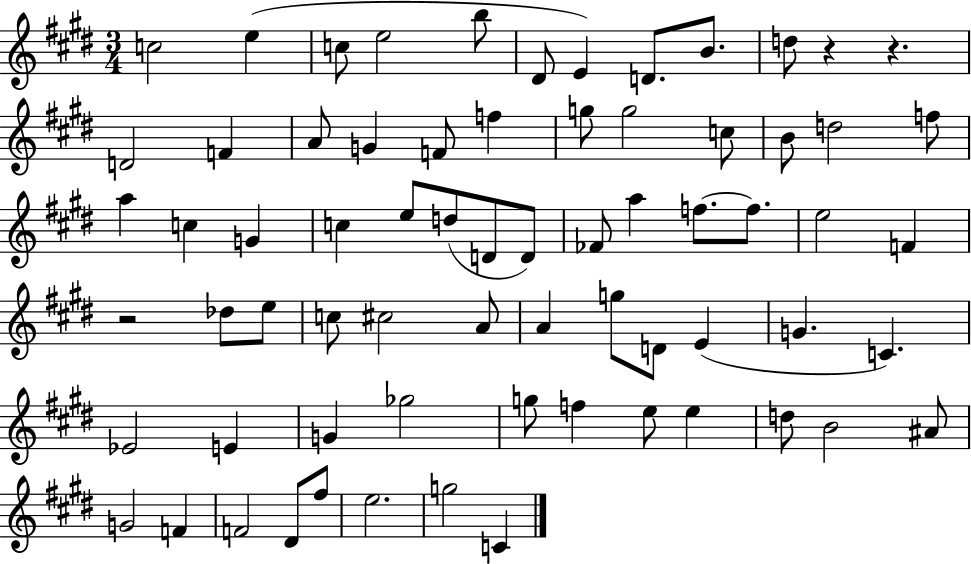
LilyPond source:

{
  \clef treble
  \numericTimeSignature
  \time 3/4
  \key e \major
  c''2 e''4( | c''8 e''2 b''8 | dis'8 e'4) d'8. b'8. | d''8 r4 r4. | \break d'2 f'4 | a'8 g'4 f'8 f''4 | g''8 g''2 c''8 | b'8 d''2 f''8 | \break a''4 c''4 g'4 | c''4 e''8 d''8( d'8 d'8) | fes'8 a''4 f''8.~ f''8. | e''2 f'4 | \break r2 des''8 e''8 | c''8 cis''2 a'8 | a'4 g''8 d'8 e'4( | g'4. c'4.) | \break ees'2 e'4 | g'4 ges''2 | g''8 f''4 e''8 e''4 | d''8 b'2 ais'8 | \break g'2 f'4 | f'2 dis'8 fis''8 | e''2. | g''2 c'4 | \break \bar "|."
}